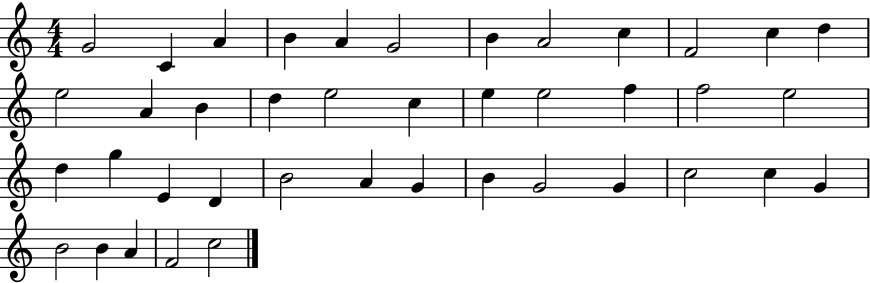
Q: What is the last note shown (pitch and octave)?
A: C5